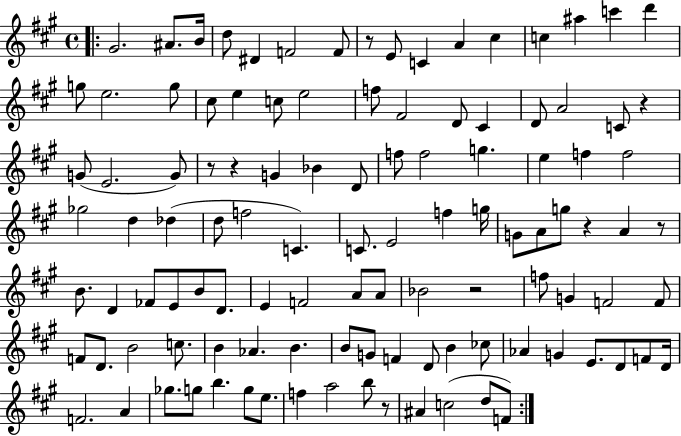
{
  \clef treble
  \time 4/4
  \defaultTimeSignature
  \key a \major
  \repeat volta 2 { \bar ".|:" gis'2. ais'8. b'16 | d''8 dis'4 f'2 f'8 | r8 e'8 c'4 a'4 cis''4 | c''4 ais''4 c'''4 d'''4 | \break g''8 e''2. g''8 | cis''8 e''4 c''8 e''2 | f''8 fis'2 d'8 cis'4 | d'8 a'2 c'8 r4 | \break g'8( e'2. g'8) | r8 r4 g'4 bes'4 d'8 | f''8 f''2 g''4. | e''4 f''4 f''2 | \break ges''2 d''4 des''4( | d''8 f''2 c'4.) | c'8. e'2 f''4 g''16 | g'8 a'8 g''8 r4 a'4 r8 | \break b'8. d'4 fes'8 e'8 b'8 d'8. | e'4 f'2 a'8 a'8 | bes'2 r2 | f''8 g'4 f'2 f'8 | \break f'8 d'8. b'2 c''8. | b'4 aes'4. b'4. | b'8 g'8 f'4 d'8 b'4 ces''8 | aes'4 g'4 e'8. d'8 f'8 d'16 | \break f'2. a'4 | ges''8. g''8 b''4. g''8 e''8. | f''4 a''2 b''8 r8 | ais'4 c''2( d''8 f'8) | \break }
}